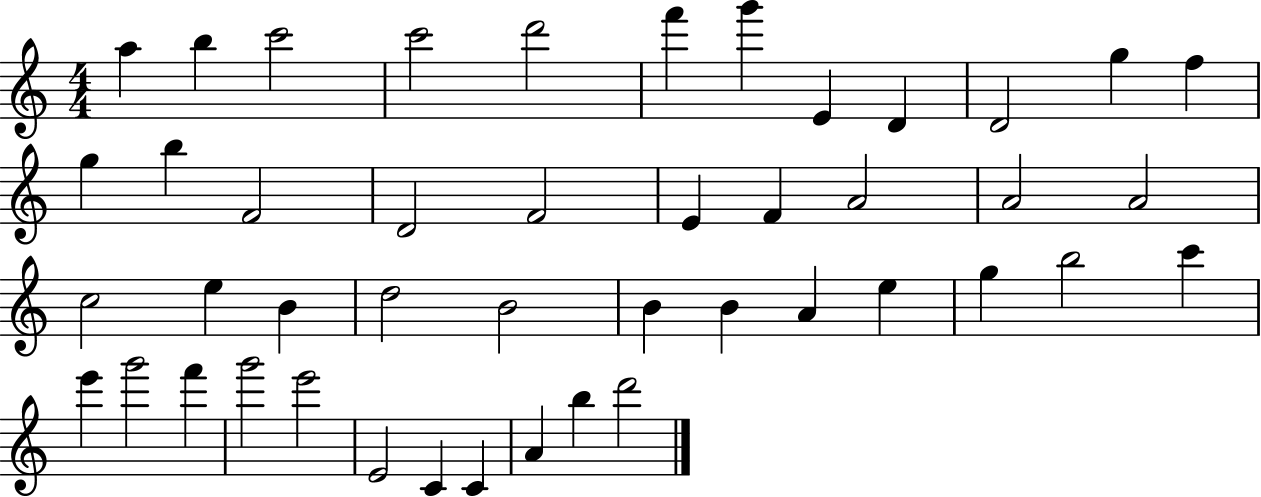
A5/q B5/q C6/h C6/h D6/h F6/q G6/q E4/q D4/q D4/h G5/q F5/q G5/q B5/q F4/h D4/h F4/h E4/q F4/q A4/h A4/h A4/h C5/h E5/q B4/q D5/h B4/h B4/q B4/q A4/q E5/q G5/q B5/h C6/q E6/q G6/h F6/q G6/h E6/h E4/h C4/q C4/q A4/q B5/q D6/h